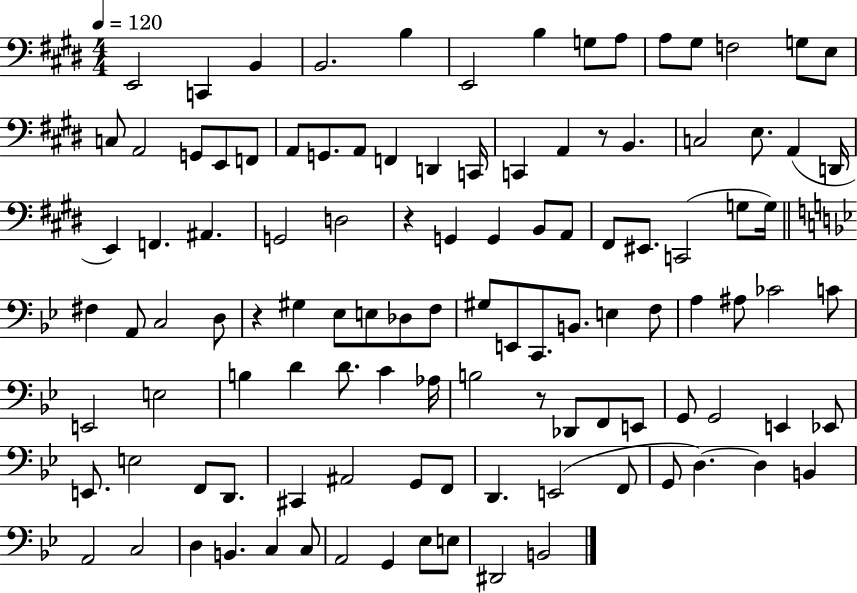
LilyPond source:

{
  \clef bass
  \numericTimeSignature
  \time 4/4
  \key e \major
  \tempo 4 = 120
  e,2 c,4 b,4 | b,2. b4 | e,2 b4 g8 a8 | a8 gis8 f2 g8 e8 | \break c8 a,2 g,8 e,8 f,8 | a,8 g,8. a,8 f,4 d,4 c,16 | c,4 a,4 r8 b,4. | c2 e8. a,4( d,16 | \break e,4) f,4. ais,4. | g,2 d2 | r4 g,4 g,4 b,8 a,8 | fis,8 eis,8. c,2( g8 g16) | \break \bar "||" \break \key bes \major fis4 a,8 c2 d8 | r4 gis4 ees8 e8 des8 f8 | gis8 e,8 c,8. b,8. e4 f8 | a4 ais8 ces'2 c'8 | \break e,2 e2 | b4 d'4 d'8. c'4 aes16 | b2 r8 des,8 f,8 e,8 | g,8 g,2 e,4 ees,8 | \break e,8. e2 f,8 d,8. | cis,4 ais,2 g,8 f,8 | d,4. e,2( f,8 | g,8 d4.~) d4 b,4 | \break a,2 c2 | d4 b,4. c4 c8 | a,2 g,4 ees8 e8 | dis,2 b,2 | \break \bar "|."
}